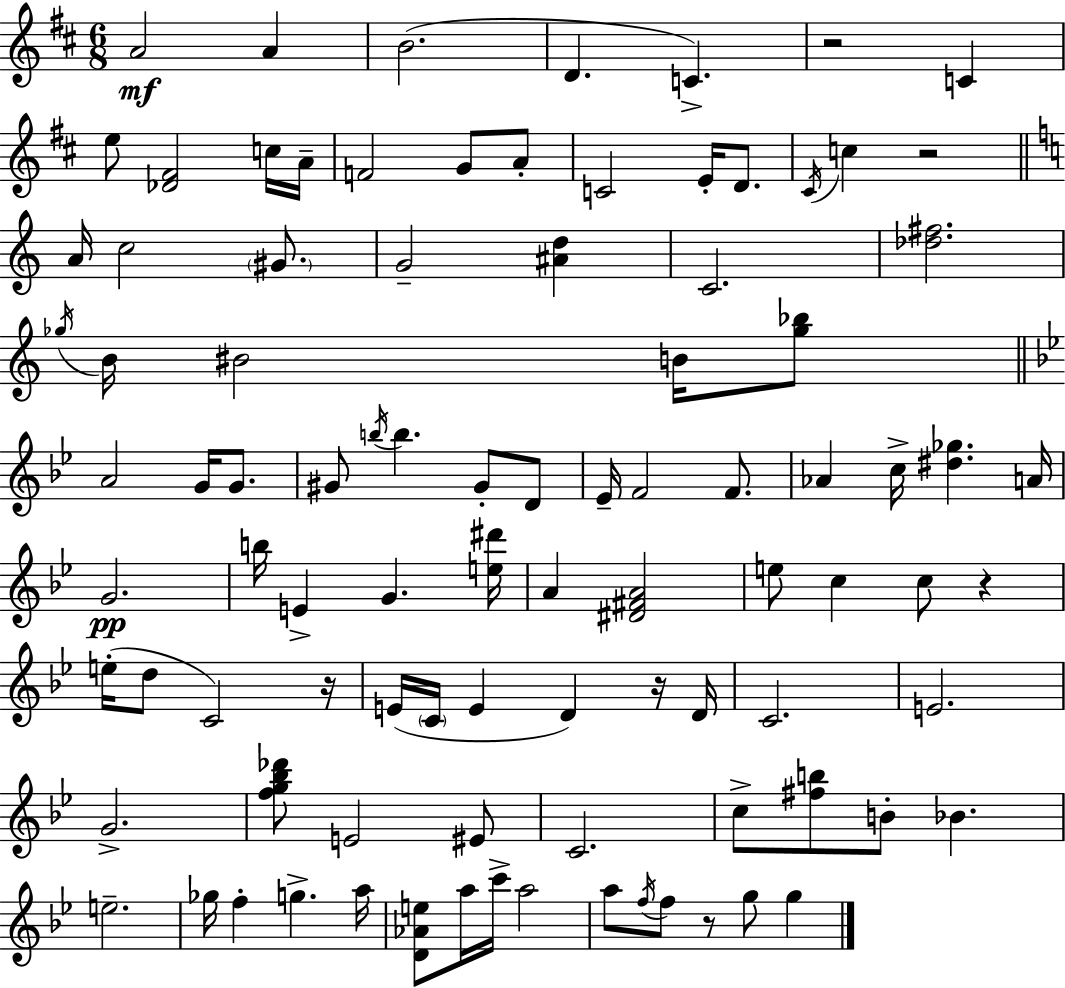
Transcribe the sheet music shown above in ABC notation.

X:1
T:
M:6/8
L:1/8
K:D
!mf!A4 A2 | (B6 | D3 !accent!=C3) | z4 =C2 |
e [_DF]4 =c/2 !tenuto!A/2 | =F4 G .A | =C4 .E/2 D3/2 | {/C/2} =c2 z4 ||
K:C
A/2 c4 ^G3/2 | !tenuto!G4 [^Ad]2 | C6 | [_d^f]6 |
{/_g/2} B/2 ^B4 =B/2 [_g_b] ||
K:Bb
A4 G/2 G3/2 | ^G {/=b/2} =b3 .^G D | !tenuto!E/2 F4 F3/2 | _A2 !accent!c/2 [^d_g]3 =A/2 |
!pp!G6 | =b/2 !accent!=E2 G3 [=e^d']/2 | A2 [^D^FA]4 | =e c2 c z2 |
(.=e/2 d C4) z/2 | (=E/2 C/2 =E2 D2) z/2 D/2 | C6 | =E6 |
!accent!G6 | [fgb_d'] =E4 ^E | C6 | !accent!c [^f=b] .=B _B3 |
!tenuto!=e6 | _g/2 .f2 !accent!=g3 a/2 | [D_A=e] =a/2 !accent!c'/2 =a4 | a {/f/2} f z g g2 |]